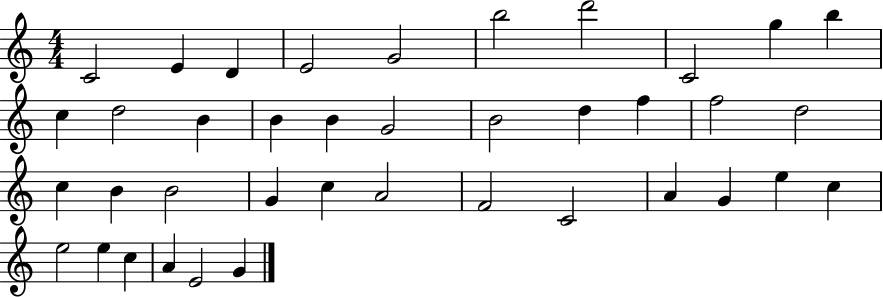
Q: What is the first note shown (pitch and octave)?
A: C4